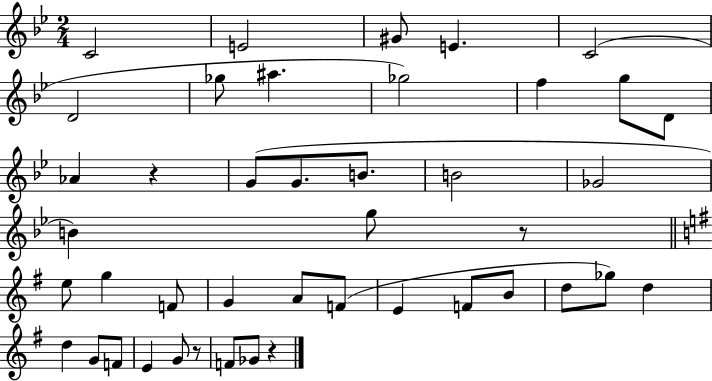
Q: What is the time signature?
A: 2/4